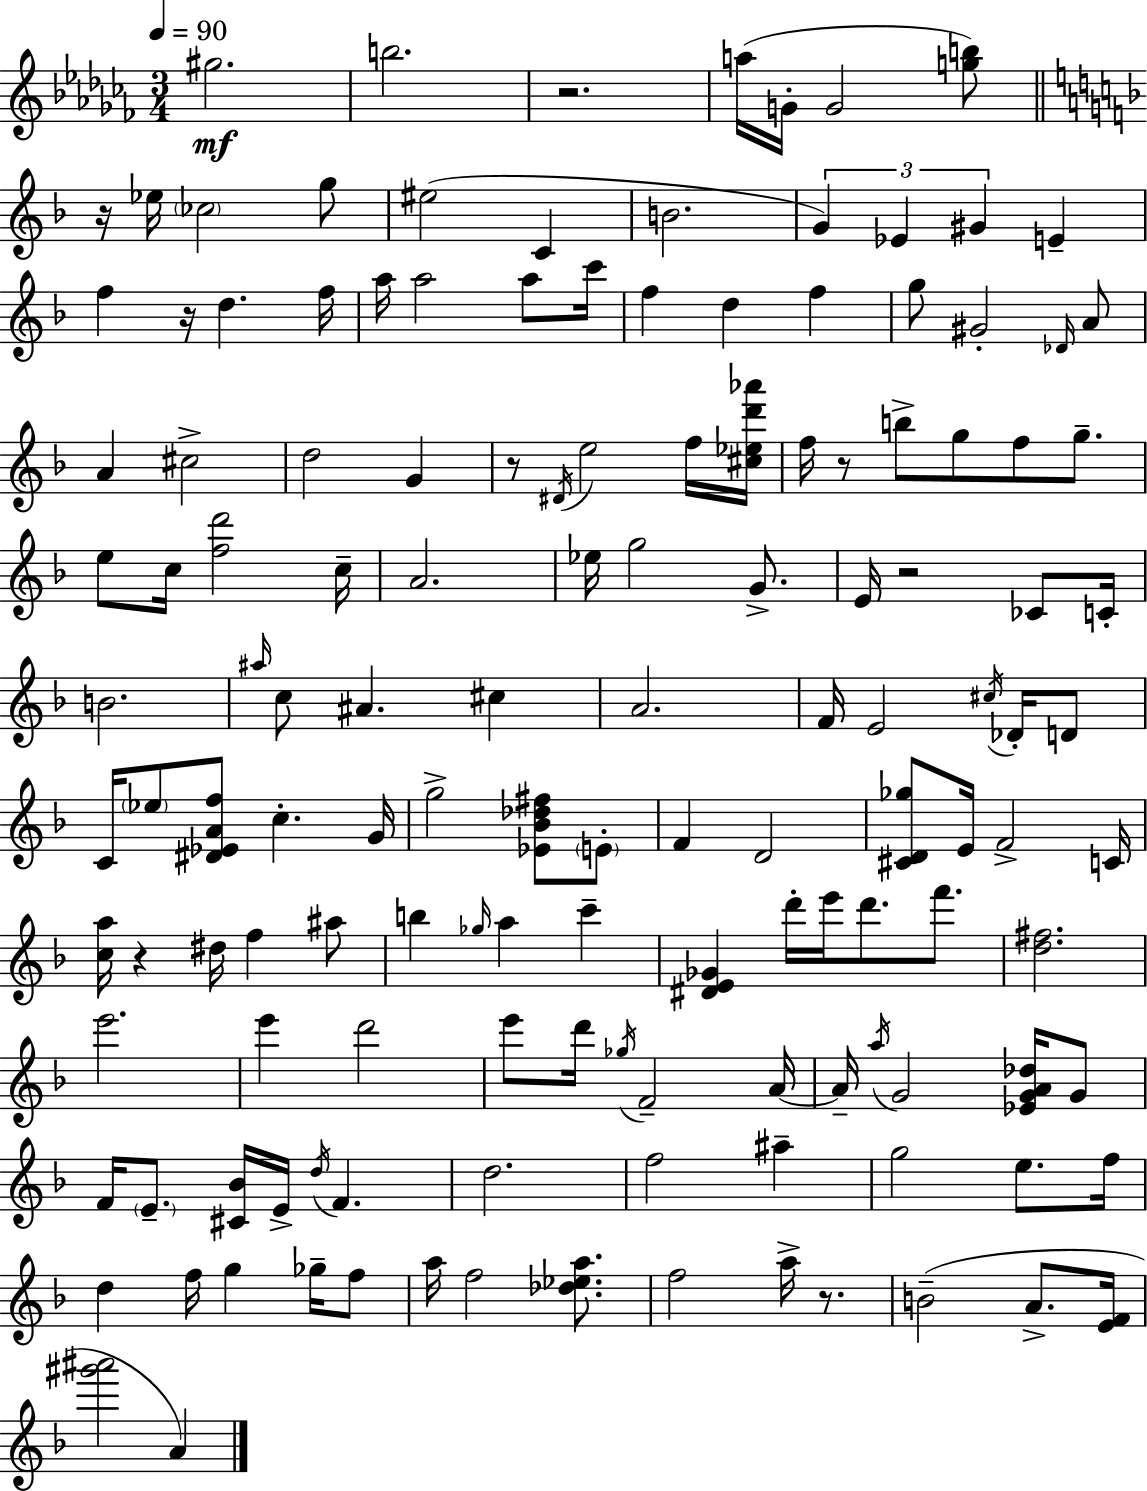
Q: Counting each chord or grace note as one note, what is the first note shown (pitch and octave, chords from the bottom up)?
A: G#5